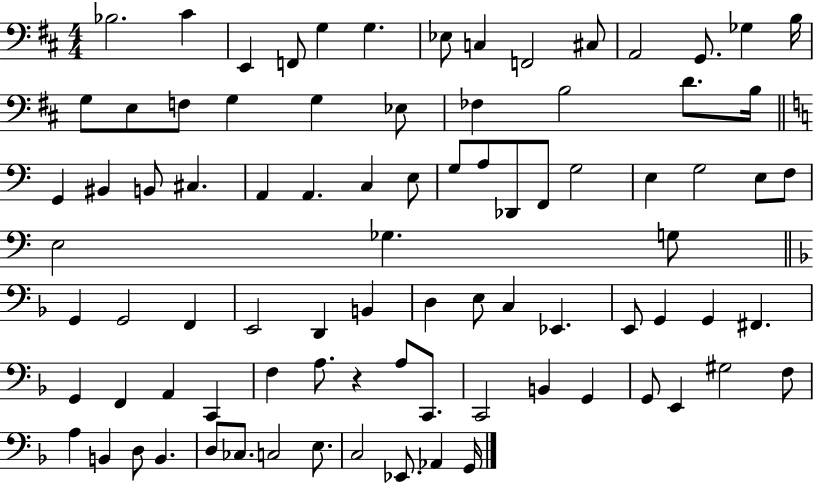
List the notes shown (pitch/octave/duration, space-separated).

Bb3/h. C#4/q E2/q F2/e G3/q G3/q. Eb3/e C3/q F2/h C#3/e A2/h G2/e. Gb3/q B3/s G3/e E3/e F3/e G3/q G3/q Eb3/e Fb3/q B3/h D4/e. B3/s G2/q B#2/q B2/e C#3/q. A2/q A2/q. C3/q E3/e G3/e A3/e Db2/e F2/e G3/h E3/q G3/h E3/e F3/e E3/h Gb3/q. G3/e G2/q G2/h F2/q E2/h D2/q B2/q D3/q E3/e C3/q Eb2/q. E2/e G2/q G2/q F#2/q. G2/q F2/q A2/q C2/q F3/q A3/e. R/q A3/e C2/e. C2/h B2/q G2/q G2/e E2/q G#3/h F3/e A3/q B2/q D3/e B2/q. D3/e Cb3/e. C3/h E3/e. C3/h Eb2/e. Ab2/q G2/s